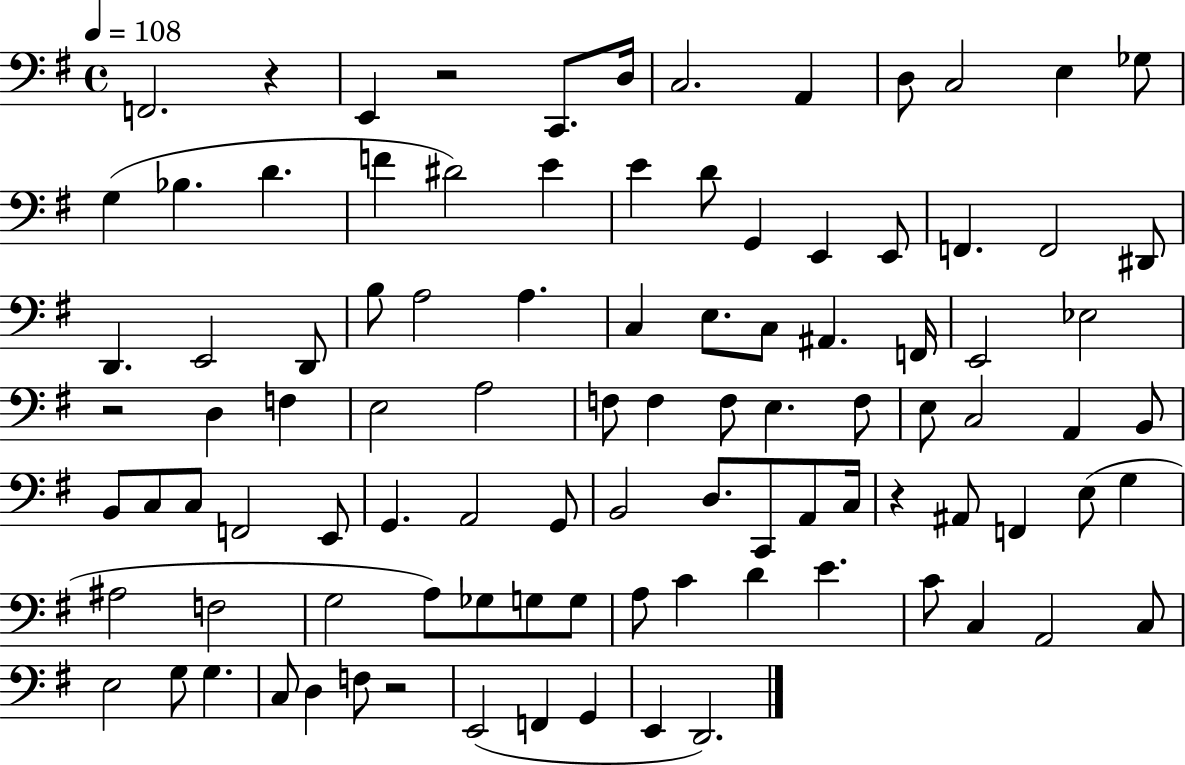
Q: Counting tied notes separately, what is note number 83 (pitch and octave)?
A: E3